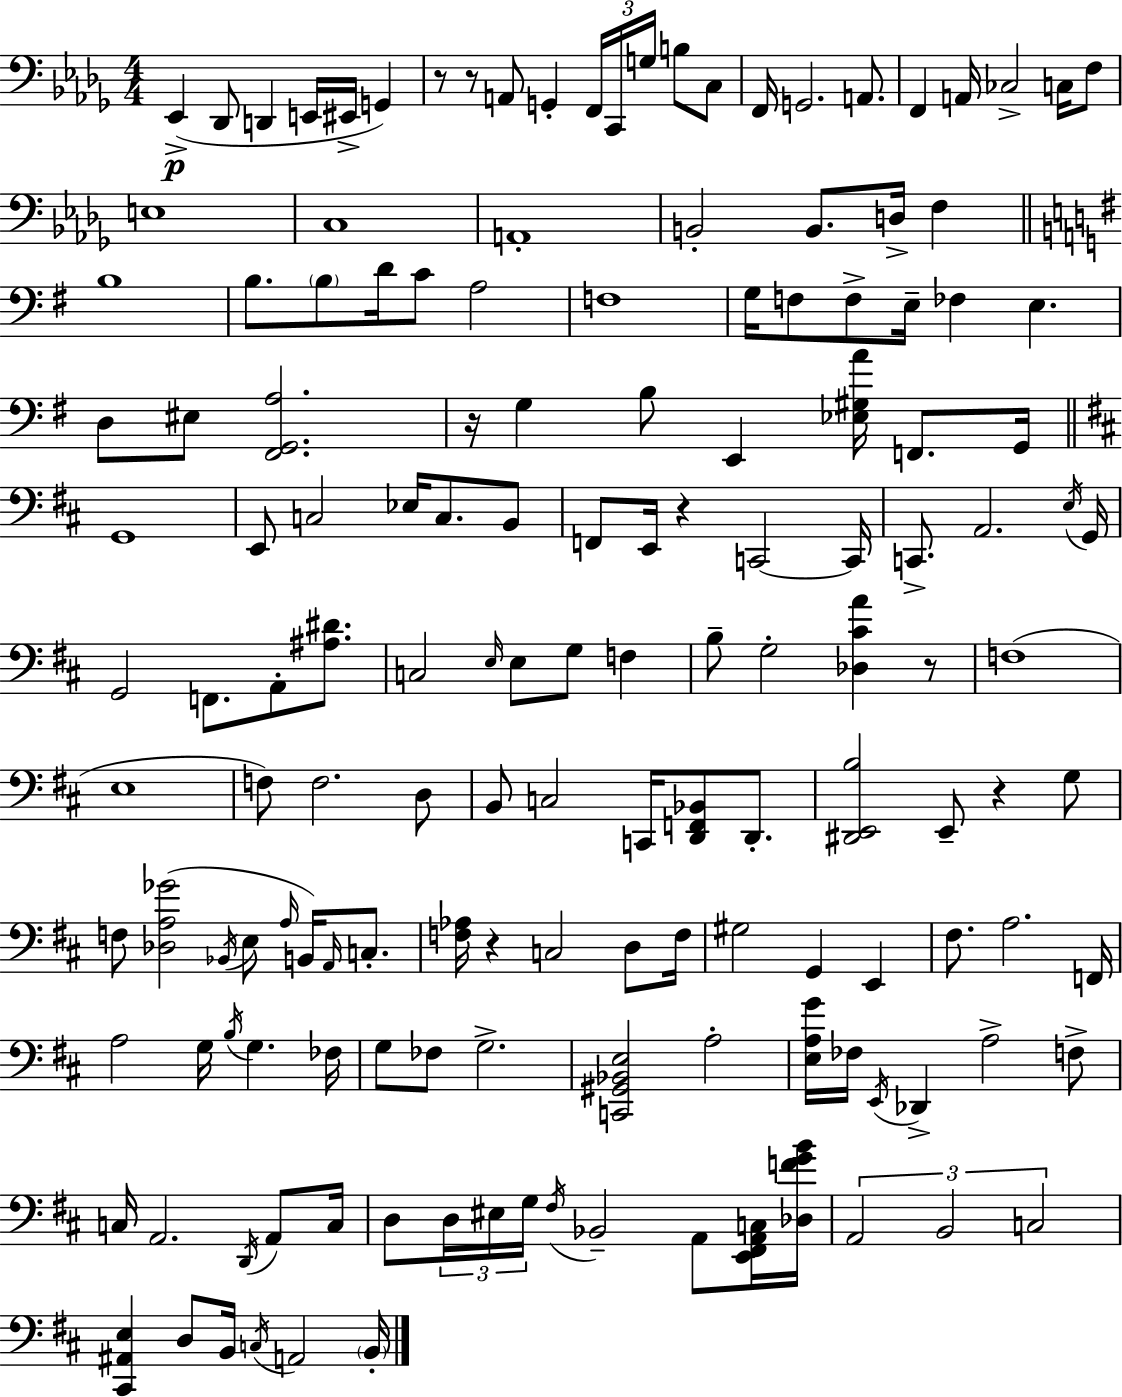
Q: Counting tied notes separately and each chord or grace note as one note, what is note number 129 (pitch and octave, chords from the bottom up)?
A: D3